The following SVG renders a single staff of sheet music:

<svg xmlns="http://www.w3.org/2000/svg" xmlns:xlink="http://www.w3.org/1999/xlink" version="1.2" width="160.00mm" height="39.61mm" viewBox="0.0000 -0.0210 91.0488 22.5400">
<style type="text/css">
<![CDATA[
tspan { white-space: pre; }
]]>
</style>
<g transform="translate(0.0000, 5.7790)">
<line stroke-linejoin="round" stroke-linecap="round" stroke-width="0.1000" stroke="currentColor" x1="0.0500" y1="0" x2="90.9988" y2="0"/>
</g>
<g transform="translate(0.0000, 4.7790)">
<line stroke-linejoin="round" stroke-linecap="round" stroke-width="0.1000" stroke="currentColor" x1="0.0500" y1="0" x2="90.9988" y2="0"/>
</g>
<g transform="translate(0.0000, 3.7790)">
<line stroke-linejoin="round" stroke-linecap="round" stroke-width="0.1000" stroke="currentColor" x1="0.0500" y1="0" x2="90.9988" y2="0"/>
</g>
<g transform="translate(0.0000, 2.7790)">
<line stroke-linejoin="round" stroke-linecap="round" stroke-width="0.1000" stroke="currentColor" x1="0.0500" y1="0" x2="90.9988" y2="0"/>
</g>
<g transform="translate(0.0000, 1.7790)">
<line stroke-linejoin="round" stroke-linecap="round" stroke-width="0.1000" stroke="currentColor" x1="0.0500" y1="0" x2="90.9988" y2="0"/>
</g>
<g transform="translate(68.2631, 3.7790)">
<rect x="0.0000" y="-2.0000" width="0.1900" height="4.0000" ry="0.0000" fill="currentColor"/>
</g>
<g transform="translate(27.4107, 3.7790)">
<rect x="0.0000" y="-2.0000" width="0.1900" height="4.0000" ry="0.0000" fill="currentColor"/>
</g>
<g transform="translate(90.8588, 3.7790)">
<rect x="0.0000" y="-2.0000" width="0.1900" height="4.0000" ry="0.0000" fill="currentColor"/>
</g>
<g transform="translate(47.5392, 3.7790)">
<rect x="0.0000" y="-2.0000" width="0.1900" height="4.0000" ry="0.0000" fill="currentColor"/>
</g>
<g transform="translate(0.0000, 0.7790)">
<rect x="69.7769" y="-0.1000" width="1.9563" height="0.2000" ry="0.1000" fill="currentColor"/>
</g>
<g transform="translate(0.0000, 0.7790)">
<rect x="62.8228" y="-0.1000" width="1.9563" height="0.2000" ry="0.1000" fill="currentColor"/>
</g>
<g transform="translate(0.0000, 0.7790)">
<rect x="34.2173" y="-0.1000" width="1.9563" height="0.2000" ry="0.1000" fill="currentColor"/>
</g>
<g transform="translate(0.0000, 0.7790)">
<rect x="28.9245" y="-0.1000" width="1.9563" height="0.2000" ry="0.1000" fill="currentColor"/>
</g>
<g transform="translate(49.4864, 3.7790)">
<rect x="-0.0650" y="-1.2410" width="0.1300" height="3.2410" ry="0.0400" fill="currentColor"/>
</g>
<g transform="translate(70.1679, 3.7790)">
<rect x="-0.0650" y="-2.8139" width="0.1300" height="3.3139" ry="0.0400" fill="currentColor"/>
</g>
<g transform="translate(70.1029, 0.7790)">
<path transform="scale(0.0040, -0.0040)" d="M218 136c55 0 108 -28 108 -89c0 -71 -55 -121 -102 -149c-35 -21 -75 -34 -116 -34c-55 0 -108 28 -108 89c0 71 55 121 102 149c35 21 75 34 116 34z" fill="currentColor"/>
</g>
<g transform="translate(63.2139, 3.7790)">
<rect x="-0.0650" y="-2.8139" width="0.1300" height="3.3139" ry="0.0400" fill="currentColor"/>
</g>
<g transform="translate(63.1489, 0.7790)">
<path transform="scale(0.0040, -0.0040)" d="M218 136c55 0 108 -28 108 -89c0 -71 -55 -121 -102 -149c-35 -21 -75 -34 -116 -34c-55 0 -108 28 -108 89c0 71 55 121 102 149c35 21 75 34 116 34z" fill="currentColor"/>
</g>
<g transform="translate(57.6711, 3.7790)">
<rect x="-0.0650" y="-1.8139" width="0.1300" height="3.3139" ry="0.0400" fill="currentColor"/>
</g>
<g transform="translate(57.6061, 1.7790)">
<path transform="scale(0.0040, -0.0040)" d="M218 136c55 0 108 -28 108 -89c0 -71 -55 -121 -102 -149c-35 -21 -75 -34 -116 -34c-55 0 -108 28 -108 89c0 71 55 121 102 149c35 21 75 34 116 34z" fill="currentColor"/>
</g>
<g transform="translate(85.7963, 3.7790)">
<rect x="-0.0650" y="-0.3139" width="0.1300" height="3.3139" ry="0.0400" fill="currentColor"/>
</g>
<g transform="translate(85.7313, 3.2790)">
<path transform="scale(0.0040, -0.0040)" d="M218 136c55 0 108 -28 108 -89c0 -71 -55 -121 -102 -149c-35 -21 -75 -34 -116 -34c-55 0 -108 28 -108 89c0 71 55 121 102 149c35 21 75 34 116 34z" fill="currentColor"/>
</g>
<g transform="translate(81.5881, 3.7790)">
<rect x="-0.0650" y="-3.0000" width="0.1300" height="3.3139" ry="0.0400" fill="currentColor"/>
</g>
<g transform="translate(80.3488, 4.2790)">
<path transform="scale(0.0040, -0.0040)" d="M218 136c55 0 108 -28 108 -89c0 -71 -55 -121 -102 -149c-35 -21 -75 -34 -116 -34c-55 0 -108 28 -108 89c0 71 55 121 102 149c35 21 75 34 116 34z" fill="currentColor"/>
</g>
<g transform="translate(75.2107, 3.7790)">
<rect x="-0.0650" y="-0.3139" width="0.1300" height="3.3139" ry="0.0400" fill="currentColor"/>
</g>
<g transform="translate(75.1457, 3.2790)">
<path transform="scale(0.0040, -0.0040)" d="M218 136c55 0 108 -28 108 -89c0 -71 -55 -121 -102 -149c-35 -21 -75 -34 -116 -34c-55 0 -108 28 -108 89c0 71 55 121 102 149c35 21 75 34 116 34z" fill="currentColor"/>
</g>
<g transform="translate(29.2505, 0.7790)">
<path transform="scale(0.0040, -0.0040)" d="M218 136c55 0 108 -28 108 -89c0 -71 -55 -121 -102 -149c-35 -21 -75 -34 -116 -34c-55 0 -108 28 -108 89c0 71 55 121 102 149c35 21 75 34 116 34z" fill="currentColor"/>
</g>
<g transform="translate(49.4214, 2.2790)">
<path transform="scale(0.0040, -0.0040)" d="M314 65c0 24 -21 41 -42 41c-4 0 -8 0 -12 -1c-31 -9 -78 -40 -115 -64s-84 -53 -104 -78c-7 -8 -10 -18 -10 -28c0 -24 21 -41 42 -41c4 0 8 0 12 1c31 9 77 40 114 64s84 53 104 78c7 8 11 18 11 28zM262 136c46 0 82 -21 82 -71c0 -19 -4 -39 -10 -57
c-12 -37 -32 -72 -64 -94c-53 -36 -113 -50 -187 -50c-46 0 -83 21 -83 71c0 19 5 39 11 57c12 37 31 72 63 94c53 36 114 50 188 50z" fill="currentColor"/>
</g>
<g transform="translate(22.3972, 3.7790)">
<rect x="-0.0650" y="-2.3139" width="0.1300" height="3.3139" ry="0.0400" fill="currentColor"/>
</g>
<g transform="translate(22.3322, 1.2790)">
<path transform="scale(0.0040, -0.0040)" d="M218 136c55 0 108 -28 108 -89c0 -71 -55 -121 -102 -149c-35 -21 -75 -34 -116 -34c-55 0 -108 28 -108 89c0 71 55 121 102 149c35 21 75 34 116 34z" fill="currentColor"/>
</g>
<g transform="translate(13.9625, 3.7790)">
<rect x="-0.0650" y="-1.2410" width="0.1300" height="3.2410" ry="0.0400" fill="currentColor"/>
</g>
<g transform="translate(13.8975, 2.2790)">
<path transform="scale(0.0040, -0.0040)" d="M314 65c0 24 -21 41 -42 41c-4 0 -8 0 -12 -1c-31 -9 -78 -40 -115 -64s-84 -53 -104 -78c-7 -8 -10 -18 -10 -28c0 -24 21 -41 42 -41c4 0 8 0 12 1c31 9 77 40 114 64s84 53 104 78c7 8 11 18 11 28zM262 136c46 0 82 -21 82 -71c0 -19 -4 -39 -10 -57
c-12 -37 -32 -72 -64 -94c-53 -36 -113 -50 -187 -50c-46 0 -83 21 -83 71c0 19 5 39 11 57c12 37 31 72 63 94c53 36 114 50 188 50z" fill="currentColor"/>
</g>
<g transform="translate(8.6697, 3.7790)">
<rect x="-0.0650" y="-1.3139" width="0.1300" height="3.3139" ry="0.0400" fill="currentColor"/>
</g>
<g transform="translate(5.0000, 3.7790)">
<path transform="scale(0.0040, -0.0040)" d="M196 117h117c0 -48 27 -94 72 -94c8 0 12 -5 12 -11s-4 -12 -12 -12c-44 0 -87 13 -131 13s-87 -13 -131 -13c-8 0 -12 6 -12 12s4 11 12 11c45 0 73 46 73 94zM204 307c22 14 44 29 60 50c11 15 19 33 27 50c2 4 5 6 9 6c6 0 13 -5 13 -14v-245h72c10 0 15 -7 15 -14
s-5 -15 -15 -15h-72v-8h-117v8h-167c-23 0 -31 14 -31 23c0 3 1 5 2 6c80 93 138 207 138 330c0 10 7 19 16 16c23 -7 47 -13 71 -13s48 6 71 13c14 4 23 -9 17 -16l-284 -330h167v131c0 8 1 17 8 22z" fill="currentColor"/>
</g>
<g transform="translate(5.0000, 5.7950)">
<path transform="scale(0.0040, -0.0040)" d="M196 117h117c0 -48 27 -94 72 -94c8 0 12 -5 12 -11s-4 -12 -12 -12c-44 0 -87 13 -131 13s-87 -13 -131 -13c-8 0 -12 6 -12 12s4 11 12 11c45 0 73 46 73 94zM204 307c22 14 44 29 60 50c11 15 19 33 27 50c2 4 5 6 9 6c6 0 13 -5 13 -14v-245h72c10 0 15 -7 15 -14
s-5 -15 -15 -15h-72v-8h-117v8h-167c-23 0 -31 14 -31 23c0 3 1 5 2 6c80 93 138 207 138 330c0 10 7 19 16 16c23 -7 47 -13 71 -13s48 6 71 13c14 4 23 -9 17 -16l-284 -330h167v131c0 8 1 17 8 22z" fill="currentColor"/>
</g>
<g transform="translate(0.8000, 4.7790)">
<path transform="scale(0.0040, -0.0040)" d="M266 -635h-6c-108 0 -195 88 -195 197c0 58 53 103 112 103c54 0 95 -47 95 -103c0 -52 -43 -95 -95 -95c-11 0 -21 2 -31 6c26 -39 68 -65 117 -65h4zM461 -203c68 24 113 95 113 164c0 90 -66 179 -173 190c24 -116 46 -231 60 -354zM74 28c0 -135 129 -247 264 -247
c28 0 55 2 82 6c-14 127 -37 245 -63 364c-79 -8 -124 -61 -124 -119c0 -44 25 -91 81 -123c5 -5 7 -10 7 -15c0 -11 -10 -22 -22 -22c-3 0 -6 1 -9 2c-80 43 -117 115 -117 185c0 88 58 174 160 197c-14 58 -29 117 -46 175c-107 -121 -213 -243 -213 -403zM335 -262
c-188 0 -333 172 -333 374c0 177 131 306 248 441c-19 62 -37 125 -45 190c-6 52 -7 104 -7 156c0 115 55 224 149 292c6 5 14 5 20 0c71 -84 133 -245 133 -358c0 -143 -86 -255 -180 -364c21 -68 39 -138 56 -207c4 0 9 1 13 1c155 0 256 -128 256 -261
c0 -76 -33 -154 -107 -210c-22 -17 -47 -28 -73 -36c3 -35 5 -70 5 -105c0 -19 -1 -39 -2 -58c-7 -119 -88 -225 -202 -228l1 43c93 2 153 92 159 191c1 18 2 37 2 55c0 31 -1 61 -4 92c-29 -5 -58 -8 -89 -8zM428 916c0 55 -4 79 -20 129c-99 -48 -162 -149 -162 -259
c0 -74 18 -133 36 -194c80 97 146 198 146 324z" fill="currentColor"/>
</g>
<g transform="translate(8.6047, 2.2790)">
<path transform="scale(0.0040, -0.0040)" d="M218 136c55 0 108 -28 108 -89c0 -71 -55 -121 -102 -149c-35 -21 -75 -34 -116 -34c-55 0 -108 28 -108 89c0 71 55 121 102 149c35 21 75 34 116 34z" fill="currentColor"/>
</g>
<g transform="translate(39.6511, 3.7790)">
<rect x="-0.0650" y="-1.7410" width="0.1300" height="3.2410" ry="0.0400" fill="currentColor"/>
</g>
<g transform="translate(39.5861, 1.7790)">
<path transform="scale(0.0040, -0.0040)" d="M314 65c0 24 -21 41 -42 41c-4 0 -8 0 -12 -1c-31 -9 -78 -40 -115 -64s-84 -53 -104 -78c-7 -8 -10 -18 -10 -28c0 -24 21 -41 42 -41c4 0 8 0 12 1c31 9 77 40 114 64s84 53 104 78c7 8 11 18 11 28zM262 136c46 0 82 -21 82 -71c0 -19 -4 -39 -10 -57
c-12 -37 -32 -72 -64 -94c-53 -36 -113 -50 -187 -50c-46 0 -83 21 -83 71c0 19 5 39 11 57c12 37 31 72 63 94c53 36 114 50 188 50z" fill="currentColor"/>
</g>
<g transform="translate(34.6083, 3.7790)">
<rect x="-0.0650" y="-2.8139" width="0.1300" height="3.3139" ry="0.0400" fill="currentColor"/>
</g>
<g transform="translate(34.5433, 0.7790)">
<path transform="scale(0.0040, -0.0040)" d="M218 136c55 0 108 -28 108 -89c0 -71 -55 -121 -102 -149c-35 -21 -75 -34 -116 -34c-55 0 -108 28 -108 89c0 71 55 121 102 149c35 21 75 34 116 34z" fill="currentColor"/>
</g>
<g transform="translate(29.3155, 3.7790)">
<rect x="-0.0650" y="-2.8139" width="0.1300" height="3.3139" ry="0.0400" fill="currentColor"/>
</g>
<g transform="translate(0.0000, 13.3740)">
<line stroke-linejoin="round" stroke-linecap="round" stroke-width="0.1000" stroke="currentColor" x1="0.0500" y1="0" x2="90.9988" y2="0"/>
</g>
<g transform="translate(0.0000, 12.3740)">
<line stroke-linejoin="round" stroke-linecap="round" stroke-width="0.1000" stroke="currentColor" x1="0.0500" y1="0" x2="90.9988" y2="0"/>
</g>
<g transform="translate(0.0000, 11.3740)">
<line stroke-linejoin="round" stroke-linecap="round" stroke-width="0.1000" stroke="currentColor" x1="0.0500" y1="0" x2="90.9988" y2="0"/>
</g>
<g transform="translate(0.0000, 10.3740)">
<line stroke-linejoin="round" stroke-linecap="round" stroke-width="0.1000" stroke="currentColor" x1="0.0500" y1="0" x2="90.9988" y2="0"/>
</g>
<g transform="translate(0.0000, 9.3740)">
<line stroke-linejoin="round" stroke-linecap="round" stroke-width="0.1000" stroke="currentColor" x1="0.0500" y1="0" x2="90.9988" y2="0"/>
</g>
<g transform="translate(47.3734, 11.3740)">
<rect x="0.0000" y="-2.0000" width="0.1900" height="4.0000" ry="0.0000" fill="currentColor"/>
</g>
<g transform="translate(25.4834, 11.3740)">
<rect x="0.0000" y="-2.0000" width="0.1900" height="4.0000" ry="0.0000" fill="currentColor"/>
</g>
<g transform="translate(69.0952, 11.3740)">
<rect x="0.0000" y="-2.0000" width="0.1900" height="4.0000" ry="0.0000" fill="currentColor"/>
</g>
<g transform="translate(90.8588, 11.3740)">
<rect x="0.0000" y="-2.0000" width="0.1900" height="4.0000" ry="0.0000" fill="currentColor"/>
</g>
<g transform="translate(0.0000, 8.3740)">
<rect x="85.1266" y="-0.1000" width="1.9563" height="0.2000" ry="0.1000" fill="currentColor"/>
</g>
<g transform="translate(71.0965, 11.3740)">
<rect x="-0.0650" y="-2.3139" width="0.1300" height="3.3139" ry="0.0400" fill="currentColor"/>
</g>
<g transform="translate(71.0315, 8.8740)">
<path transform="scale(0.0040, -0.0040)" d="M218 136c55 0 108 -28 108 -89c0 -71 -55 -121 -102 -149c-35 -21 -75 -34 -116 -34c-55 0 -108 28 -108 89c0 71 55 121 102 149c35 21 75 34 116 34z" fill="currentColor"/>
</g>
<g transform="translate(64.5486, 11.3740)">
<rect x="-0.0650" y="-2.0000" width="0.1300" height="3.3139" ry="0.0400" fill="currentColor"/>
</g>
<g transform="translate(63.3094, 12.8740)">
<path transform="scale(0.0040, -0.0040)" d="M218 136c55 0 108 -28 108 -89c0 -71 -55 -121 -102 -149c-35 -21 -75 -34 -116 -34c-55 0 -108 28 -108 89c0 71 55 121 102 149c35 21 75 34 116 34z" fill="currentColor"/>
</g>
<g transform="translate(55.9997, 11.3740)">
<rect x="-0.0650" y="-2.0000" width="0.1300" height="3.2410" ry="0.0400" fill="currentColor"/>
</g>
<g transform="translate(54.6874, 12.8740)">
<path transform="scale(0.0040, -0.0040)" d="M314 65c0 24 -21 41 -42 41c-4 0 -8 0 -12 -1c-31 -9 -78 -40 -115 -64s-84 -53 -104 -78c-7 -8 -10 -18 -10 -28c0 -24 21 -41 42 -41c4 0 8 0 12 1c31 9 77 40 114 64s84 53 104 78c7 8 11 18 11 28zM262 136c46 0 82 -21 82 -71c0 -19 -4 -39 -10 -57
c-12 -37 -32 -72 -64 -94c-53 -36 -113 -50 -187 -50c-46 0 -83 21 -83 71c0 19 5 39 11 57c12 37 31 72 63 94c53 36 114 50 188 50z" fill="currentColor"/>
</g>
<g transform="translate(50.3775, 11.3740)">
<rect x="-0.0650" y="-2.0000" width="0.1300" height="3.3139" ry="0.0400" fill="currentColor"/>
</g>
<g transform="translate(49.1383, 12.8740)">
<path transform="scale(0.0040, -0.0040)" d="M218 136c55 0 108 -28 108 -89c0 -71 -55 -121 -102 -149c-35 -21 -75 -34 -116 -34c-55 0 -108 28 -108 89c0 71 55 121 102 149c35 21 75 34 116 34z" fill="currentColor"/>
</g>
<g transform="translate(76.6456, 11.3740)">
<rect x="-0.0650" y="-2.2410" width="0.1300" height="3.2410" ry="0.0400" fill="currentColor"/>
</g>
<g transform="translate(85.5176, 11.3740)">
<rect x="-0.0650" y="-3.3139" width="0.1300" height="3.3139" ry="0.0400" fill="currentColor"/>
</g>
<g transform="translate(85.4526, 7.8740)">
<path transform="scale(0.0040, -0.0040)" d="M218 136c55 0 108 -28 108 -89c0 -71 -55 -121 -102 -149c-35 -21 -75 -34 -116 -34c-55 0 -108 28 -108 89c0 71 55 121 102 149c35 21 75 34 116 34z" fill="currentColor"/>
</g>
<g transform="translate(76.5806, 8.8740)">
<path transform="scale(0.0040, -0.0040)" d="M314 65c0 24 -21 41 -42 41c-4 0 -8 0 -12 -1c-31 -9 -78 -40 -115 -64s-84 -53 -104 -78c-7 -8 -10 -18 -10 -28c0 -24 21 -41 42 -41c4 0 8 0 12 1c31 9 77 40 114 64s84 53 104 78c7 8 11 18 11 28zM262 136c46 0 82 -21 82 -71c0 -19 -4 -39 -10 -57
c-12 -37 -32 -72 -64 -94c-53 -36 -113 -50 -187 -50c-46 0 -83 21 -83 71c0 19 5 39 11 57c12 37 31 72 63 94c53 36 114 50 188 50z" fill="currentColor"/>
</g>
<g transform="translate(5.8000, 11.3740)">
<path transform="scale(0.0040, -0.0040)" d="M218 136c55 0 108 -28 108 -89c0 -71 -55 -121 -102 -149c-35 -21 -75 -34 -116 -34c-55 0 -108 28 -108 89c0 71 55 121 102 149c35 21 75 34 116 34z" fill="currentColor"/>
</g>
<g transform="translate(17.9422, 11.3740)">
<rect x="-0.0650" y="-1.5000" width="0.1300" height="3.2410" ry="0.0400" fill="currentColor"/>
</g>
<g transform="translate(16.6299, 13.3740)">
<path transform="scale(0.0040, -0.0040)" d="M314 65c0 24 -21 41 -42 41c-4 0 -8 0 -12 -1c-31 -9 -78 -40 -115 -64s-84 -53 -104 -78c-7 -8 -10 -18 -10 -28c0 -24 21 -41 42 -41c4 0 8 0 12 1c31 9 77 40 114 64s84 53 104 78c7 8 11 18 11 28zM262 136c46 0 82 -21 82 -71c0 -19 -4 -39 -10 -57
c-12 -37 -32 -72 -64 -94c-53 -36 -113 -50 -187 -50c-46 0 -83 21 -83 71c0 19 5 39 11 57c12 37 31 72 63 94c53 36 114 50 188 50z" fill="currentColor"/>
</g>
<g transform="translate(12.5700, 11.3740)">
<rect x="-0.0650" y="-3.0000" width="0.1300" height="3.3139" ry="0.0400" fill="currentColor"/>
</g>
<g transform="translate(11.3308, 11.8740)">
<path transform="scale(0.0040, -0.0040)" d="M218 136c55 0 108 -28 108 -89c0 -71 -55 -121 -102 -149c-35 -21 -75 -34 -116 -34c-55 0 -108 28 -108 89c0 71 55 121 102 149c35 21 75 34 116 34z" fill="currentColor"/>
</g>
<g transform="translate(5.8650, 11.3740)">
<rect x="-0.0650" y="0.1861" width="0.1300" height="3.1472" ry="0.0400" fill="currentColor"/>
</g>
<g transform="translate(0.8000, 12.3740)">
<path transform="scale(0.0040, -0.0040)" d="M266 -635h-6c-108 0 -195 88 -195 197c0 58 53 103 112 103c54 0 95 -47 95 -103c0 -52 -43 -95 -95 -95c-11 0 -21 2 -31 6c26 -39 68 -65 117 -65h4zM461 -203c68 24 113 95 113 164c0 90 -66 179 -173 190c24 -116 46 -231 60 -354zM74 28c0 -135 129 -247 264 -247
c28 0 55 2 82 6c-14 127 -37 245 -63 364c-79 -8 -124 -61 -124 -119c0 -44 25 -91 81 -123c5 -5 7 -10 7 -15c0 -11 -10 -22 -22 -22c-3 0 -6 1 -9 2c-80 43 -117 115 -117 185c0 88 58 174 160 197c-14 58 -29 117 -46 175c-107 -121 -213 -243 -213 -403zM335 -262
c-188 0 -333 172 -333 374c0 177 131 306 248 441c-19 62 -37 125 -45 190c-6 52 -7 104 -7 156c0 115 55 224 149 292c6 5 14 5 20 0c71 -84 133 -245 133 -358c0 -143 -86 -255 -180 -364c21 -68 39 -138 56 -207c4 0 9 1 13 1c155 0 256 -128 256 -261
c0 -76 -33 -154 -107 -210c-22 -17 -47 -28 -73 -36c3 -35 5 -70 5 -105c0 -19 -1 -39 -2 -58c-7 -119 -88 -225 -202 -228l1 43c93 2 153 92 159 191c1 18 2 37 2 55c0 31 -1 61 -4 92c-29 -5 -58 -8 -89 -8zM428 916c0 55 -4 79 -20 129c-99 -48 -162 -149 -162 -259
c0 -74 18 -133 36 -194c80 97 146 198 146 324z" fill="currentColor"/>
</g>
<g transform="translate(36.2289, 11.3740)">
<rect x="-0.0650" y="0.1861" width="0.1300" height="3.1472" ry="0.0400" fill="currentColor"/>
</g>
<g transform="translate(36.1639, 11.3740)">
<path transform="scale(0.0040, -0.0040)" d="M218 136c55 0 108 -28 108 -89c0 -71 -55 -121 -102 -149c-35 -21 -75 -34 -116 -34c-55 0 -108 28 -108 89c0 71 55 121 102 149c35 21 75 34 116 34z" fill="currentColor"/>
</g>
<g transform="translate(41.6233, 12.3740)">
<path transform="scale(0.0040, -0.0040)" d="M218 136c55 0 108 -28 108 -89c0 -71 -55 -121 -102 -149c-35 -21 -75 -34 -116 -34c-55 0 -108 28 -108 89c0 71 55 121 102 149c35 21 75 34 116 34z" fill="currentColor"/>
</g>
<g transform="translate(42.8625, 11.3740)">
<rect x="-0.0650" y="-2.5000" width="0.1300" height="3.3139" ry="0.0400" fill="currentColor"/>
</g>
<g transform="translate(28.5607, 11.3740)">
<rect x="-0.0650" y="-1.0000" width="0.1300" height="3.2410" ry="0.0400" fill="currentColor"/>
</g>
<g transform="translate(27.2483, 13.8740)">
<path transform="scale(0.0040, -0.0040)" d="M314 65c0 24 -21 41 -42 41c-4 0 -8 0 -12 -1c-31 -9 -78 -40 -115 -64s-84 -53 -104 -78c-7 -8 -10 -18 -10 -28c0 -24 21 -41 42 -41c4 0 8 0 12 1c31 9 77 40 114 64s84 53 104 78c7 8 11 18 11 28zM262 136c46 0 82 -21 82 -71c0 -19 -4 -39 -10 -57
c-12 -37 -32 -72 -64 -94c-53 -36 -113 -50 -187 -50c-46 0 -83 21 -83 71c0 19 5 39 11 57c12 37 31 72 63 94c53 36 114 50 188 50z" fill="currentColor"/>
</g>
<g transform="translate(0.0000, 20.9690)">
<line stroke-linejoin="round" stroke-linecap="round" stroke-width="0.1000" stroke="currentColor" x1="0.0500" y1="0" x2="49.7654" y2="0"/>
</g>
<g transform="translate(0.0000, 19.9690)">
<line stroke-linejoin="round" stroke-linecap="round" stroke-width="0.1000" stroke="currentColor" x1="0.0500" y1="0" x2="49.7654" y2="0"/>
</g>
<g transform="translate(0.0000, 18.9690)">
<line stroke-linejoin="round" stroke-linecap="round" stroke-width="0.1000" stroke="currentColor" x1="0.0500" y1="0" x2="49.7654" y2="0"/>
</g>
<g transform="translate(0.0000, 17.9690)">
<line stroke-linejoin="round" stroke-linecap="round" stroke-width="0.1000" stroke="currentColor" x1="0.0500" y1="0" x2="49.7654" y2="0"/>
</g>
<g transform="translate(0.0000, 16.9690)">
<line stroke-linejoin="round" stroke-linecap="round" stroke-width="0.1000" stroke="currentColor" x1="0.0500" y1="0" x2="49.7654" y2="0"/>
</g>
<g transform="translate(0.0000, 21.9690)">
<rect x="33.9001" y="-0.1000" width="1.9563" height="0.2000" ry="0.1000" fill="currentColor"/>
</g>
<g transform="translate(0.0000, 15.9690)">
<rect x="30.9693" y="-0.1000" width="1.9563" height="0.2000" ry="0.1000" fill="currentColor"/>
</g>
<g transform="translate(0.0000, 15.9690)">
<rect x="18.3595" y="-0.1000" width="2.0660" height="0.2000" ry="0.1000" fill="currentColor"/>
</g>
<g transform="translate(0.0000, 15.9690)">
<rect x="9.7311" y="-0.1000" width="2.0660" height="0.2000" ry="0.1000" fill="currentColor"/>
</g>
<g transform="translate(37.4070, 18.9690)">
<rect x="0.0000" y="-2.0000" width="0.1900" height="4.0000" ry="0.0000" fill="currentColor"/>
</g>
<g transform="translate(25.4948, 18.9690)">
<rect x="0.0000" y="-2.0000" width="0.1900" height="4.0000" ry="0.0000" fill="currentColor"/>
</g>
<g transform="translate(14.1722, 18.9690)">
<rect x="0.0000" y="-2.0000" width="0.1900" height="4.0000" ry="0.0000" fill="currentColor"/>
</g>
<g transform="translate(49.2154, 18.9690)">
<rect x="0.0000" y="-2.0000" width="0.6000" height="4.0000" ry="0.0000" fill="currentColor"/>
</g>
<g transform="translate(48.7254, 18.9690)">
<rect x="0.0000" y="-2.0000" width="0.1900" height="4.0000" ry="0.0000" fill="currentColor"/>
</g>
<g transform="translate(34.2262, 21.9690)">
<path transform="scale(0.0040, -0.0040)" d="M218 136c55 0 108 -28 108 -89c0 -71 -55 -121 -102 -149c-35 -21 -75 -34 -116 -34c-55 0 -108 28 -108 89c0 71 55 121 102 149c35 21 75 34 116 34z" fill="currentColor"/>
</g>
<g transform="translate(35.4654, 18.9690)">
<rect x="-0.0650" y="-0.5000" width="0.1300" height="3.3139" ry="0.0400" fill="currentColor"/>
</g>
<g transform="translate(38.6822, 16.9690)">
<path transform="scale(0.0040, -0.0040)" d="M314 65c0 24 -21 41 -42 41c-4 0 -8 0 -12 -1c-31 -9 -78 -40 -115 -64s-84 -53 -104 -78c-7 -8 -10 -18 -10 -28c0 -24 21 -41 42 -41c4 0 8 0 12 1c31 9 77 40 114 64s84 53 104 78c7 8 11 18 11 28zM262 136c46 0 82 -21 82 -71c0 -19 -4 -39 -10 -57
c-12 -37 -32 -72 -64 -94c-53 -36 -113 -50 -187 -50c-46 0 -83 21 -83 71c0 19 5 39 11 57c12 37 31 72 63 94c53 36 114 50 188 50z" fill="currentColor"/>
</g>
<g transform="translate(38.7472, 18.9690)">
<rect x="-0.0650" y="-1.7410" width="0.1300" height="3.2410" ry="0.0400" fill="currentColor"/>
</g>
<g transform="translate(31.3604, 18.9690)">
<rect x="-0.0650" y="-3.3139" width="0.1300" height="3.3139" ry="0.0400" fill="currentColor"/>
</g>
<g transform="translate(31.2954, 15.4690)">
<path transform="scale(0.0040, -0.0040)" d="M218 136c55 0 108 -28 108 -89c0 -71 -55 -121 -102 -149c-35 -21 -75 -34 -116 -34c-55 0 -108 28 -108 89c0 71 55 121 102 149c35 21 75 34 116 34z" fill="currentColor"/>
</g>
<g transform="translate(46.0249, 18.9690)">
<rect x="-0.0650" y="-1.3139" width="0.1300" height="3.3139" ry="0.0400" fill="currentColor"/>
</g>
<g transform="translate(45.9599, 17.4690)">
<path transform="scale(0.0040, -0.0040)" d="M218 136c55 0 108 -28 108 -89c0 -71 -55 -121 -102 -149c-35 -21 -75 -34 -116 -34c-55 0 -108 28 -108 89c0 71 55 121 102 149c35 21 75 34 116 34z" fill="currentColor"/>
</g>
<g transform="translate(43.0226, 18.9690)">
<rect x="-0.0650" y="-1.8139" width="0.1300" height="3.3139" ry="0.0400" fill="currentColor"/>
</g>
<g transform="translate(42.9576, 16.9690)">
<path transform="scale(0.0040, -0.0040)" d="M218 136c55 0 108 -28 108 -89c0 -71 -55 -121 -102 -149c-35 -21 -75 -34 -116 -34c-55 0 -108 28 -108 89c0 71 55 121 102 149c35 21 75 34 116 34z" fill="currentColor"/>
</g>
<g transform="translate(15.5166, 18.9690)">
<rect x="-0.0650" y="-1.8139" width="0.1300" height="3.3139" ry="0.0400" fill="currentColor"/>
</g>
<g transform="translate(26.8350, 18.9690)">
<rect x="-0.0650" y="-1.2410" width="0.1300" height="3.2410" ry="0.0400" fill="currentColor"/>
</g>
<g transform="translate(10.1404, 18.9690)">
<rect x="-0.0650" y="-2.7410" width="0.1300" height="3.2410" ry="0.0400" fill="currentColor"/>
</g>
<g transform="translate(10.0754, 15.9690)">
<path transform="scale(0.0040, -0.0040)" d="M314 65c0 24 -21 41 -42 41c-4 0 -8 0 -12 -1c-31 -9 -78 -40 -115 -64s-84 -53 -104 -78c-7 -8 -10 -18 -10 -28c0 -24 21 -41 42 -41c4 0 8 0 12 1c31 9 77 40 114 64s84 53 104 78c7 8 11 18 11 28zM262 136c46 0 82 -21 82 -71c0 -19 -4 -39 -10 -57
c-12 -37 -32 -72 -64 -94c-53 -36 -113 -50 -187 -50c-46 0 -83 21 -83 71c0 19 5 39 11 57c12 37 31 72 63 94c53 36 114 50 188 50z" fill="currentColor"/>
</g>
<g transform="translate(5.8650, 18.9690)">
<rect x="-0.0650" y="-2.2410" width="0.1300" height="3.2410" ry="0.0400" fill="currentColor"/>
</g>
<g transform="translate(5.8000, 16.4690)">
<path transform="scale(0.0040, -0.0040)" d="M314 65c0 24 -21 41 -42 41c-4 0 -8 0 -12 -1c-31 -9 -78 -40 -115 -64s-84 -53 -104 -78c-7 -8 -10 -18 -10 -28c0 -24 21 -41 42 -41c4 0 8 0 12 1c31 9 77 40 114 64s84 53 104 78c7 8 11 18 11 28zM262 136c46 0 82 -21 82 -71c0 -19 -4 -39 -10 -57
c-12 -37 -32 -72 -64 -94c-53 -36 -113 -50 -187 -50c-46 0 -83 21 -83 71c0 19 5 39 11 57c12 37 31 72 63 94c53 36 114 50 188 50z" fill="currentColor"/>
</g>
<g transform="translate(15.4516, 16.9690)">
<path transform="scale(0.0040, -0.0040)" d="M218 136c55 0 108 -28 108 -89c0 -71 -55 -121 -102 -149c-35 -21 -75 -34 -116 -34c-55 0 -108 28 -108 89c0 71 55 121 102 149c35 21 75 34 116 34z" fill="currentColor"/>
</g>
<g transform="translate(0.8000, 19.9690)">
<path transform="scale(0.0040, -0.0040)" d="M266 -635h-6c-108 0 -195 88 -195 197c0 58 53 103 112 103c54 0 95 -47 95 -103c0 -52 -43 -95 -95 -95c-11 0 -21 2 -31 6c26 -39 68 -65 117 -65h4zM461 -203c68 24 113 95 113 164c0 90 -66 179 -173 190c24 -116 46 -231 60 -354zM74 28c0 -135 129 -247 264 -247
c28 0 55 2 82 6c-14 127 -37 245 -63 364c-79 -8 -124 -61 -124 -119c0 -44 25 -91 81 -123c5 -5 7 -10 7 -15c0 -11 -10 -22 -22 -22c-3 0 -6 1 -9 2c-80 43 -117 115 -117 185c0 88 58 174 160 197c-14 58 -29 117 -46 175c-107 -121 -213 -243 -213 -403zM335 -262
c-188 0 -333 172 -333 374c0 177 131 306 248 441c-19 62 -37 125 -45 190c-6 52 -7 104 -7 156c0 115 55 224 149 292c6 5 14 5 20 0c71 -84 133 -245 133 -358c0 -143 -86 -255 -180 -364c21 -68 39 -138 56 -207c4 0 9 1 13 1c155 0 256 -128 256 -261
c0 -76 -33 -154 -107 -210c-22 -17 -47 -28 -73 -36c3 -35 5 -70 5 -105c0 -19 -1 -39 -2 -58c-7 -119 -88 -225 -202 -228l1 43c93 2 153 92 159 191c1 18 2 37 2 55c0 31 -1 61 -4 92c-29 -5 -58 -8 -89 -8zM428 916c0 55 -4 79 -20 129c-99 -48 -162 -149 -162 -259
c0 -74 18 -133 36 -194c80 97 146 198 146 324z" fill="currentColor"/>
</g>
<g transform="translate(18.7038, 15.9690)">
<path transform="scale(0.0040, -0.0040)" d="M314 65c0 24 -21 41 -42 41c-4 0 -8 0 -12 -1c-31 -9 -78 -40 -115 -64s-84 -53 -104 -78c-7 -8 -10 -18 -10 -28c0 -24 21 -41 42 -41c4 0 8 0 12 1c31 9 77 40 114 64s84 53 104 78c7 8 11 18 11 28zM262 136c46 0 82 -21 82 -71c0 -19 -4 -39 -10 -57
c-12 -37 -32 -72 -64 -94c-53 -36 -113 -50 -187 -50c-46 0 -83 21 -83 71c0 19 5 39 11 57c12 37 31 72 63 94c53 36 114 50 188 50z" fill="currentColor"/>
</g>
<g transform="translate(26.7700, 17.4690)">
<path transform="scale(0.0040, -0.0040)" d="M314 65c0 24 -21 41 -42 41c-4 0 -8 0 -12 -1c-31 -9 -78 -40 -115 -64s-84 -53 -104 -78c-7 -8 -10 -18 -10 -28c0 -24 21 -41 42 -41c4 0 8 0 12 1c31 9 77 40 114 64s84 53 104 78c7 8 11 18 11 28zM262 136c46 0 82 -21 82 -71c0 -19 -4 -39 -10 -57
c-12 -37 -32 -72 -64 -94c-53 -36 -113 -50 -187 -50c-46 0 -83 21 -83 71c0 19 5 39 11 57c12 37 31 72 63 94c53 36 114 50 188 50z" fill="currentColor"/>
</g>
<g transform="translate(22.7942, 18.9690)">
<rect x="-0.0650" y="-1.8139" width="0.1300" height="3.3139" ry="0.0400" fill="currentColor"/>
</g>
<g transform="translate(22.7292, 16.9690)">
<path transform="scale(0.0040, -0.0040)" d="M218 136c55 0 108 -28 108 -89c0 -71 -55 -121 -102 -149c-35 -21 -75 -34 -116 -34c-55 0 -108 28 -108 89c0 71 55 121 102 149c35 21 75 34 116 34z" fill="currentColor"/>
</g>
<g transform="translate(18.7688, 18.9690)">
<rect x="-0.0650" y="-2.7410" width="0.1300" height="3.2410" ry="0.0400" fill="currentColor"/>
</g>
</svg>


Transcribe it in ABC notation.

X:1
T:
M:4/4
L:1/8
K:C
e2 e4 g2 | a2 a2 f4 | e4 f2 a2 | a2 c2 A2 c2 |
B2 A2 E4 | D4 B2 G2 | F2 F4 F2 | g2 g4 b2 |
g4 a4 | f2 a4 f2 | e4 b2 C2 | f4 f2 e2 |]